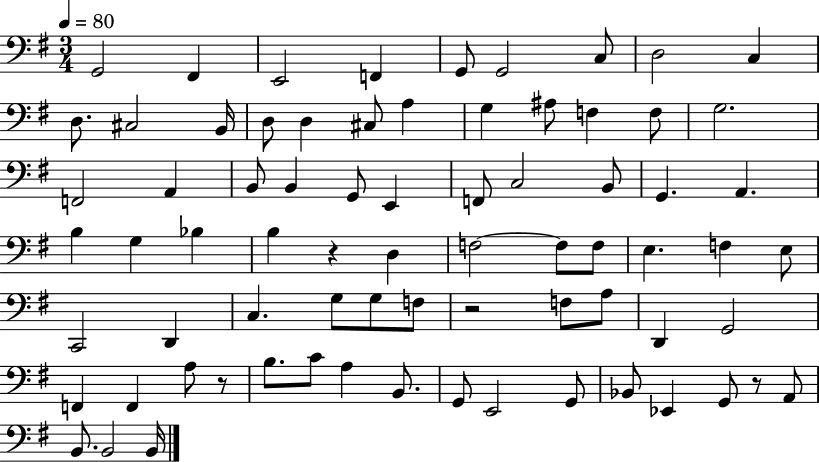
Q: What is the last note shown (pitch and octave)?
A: B2